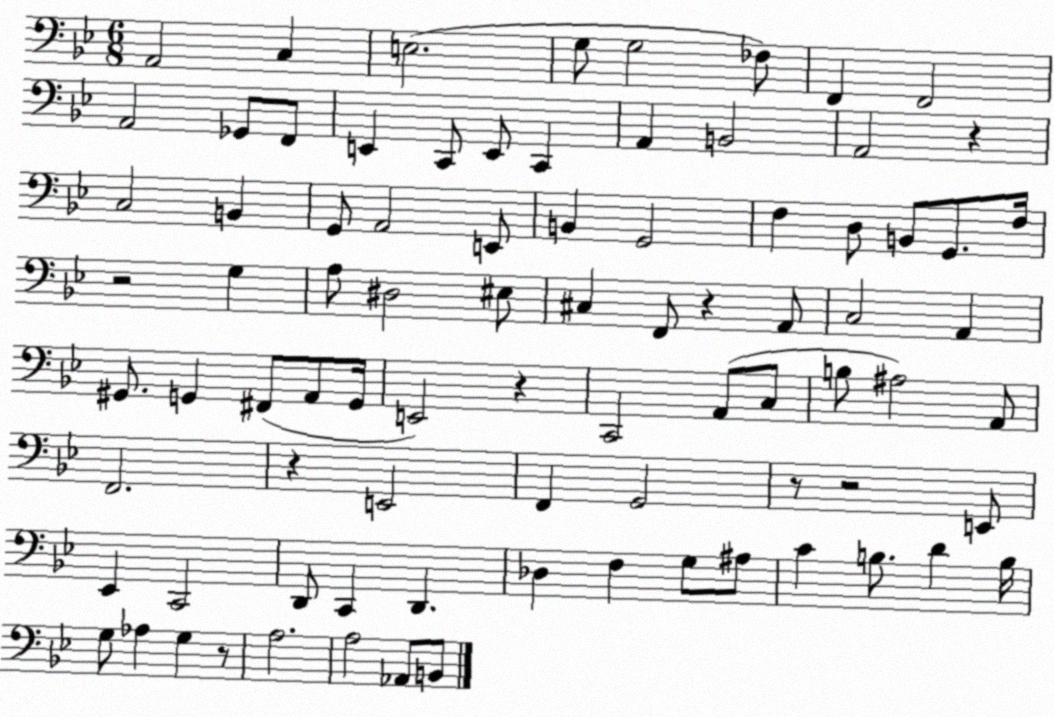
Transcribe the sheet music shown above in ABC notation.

X:1
T:
M:6/8
L:1/8
K:Bb clef=bass
A,,4 C,2 | (=E,6 | G, G,4 _F,) | F,,2 F,,4 |
A,,4 _G,, F,, | =E,,2 C,, =E,, C,,2 | A,,2 =B,,4 | A,,4 z2 |
C,4 =B,,2 | G,, A,,4 =E,, | =B,,2 G,,4 | F,2 D, =B,, G,,3/2 F,/2 |
z4 G,2 | A, ^D,4 ^E, | ^C,2 F,, z2 A,, | C,4 A,,2 |
^G,,3/2 =G,,2 (^F,, A,, =G,,/2 | =E,,4) z2 | C,,4 (A,, C, | =B, ^A,4) =A,, |
F,,6 | z2 =E,,4 | F,,2 G,,4 | z z4 =E,, |
E,,2 C,,4 | D,, C,,2 D,,3 | _D,2 F,2 G, ^A, | C2 =B,3/2 D2 =B,/2 |
G, _A,2 G,2 z | A,6 | A,4 _A,, =B,, |]